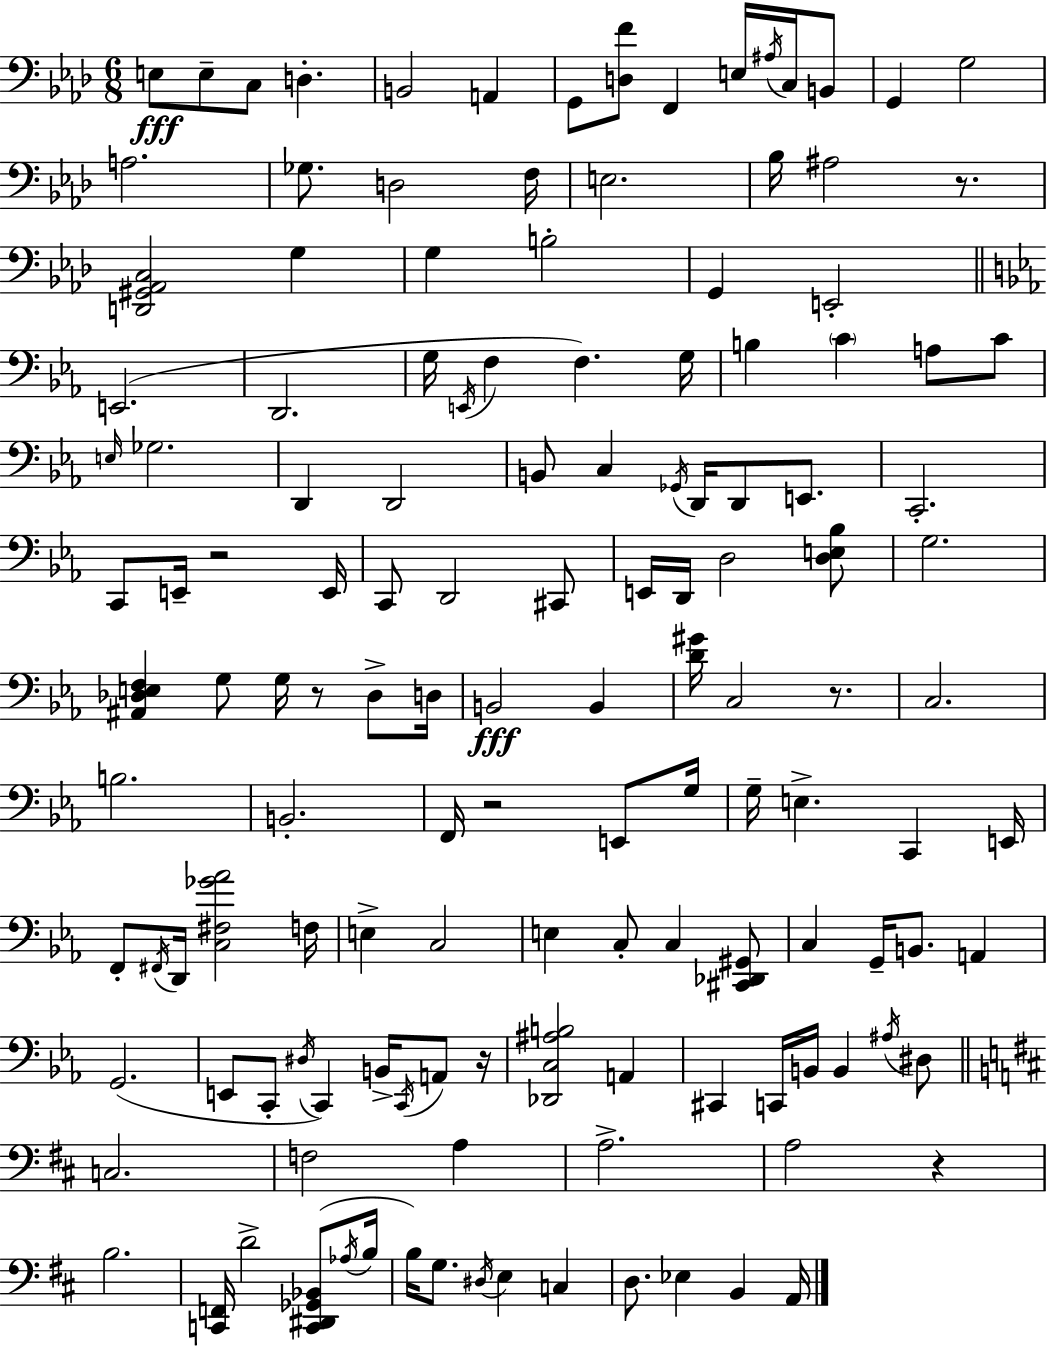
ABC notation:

X:1
T:
M:6/8
L:1/8
K:Fm clef=bass
!fff!=E, !tenuto!=E, C, .=D,3 | =B,,4 =A,,2 | G,, [=D,F] F,,2 =E,/2 {/^A,/2} C,/2 =B,, | G,,2 G,4 |
=A,6 | _G,3/2 =D,4 F,/2 | =E,6 | B,/2 ^A,4 z3/2 |
[=D,,^G,,A,,C,]4 =G,2 | G,2 .=B,4 | G,,2 .=E,,4 ||
K:Eb clef=bass
(=E,,6 | D,,6 | G,/2 {/=E,,/2} F,2 F,3) G,/2 | =B,2 C2 =A, C |
{=E,/2} _G,6 | D,,2 D,,4 | =B,, C,2 {/_G,,/2} D,,/2 D,, =E,,3/2 | .C,,6 |
C,, !tenuto!=E,,/2 z4 =E,,/2 | C,, D,,4 ^C,, | =E,,/2 D,,/2 D,4 [D,=E,B,] | G,6 |
[^A,,_D,=E,F,]2 G, G,/2 z !accent!_D, =D,/2 | !fff!=B,,4 =B,,2 | [D^G]/2 C,4 z3/2 | C,6 |
=B,6 | .=B,,6 | F,,/2 z4 =E,, G,/2 | !tenuto!G,/2 !accent!=E,3 C,,2 =E,,/2 |
.F,, {/^F,,/2} D,,/2 [C,^F,_GA]4 =F,/2 | !accent!=E,2 C,4 | =E,2 .C, C,2 [^C,,_D,,^G,,] | C,2 !tenuto!G,,/2 =B,,3/2 =A,,2 |
(G,,6 | =E,, .C,, {/^D,/2} C,,2) !accent!=B,,/2 {/C,,/2} =A,, z/2 | [_D,,C,^A,=B,]4 =A,,2 | ^C,,2 =C,,/2 =B,,/2 =B,,2 {/^A,/2} ^D, ||
K:D clef=bass
=C,6 | =F,4 A,2 | !accent!A,6 | A,4 z2 |
B,6 | [=C,,=F,,]/2 !accent!D4 ([=C,,^D,,_G,,_B,,] {/_A,/2} =B,/2 | B,/2) G,3/2 {/^D,/2} E,2 =C,2 | D,3/2 _E,2 B,,2 A,,/2 |]